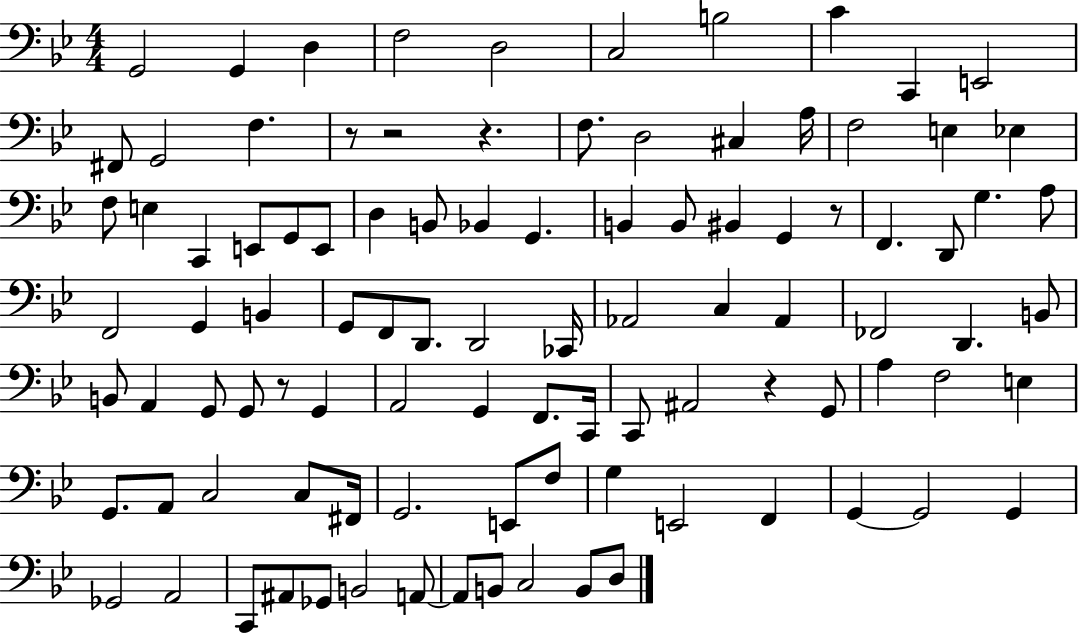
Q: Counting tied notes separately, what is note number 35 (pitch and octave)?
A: F2